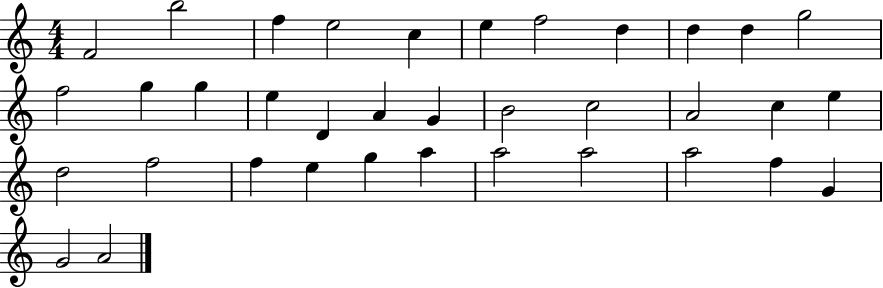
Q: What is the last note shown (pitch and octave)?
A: A4